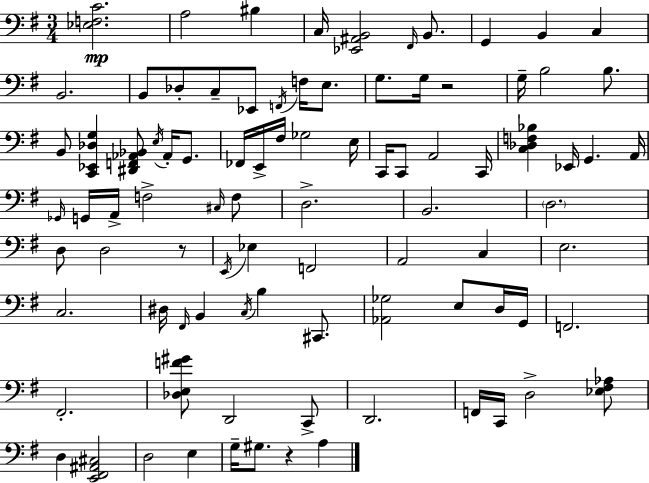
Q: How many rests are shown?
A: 3